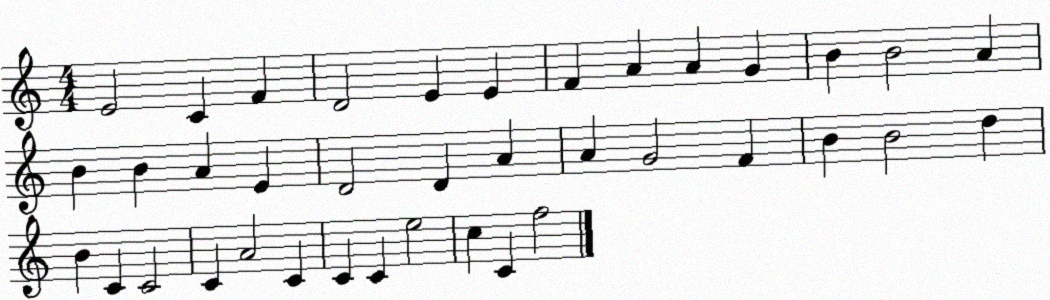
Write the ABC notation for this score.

X:1
T:
M:4/4
L:1/8
K:C
E4 C2 F2 | D4 E2 E2 | F2 A2 A2 G2 | B2 B4 A2 |
B2 B2 A2 E2 | D4 D2 A2 | A2 G4 F2 | B2 B4 d2 |
B2 C2 C4 | C2 A4 C2 | C2 C2 e4 | c2 C2 f4 |]